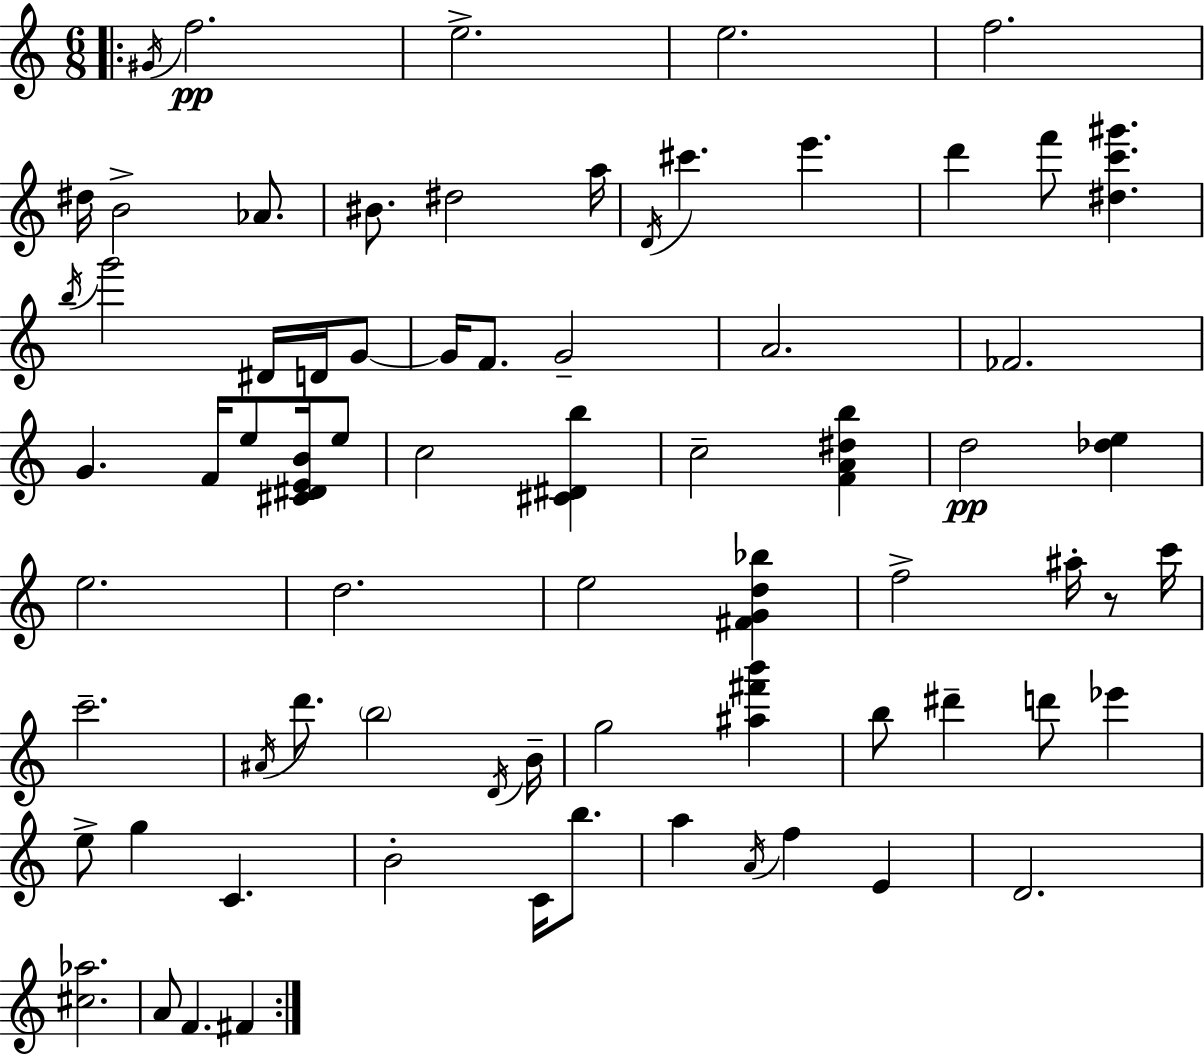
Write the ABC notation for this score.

X:1
T:
M:6/8
L:1/8
K:Am
|: {/^G/2} !pp!f6 | !accent!e6 | e6 | f6 |
^d/2 !accent!B4 _A3/2 | ^B3/2 ^d4 a/2 | {/D/2} ^c'3 e'3 | d'2 f' [^dc'^g']3 |
{/b/2} g'4 ^D/2 =D/2 G- | G/2 F3/2 !tenuto!G4 | A6 | _F6 |
G3 F/2 e [^C^DEB]/2 e | c4 [^C^Db]2 | !tenuto!c4 [FA^db]2 | !pp!d4 [_de]2 |
e6 | d6 | e4 [^FGd_b]2 | !accent!f4 .^a/2 z c'/2 |
!tenuto!c'6 | {/^A/2} d'3/2 b4 {/D/2} !tenuto!B/2 | g4 [^a^f'b']2 | b !tenuto!^d'2 =d' _e'2 |
!accent!e g2 C3 | .B4 C/2 b3/2 | a2 {/A/2} f2 E2 | D6 |
[^c_a]6 | A F3 ^F2 :|